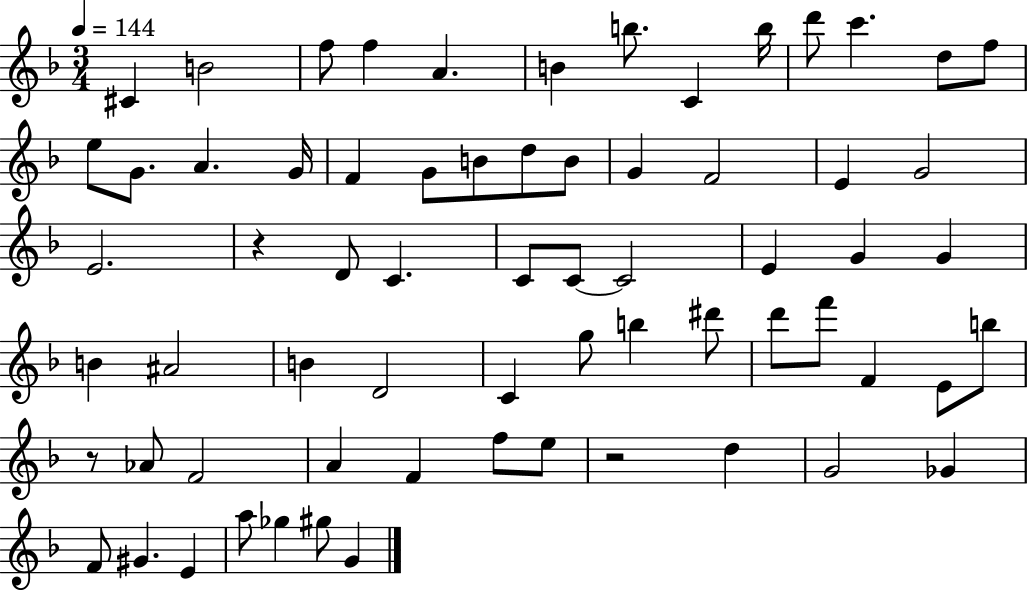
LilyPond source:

{
  \clef treble
  \numericTimeSignature
  \time 3/4
  \key f \major
  \tempo 4 = 144
  cis'4 b'2 | f''8 f''4 a'4. | b'4 b''8. c'4 b''16 | d'''8 c'''4. d''8 f''8 | \break e''8 g'8. a'4. g'16 | f'4 g'8 b'8 d''8 b'8 | g'4 f'2 | e'4 g'2 | \break e'2. | r4 d'8 c'4. | c'8 c'8~ c'2 | e'4 g'4 g'4 | \break b'4 ais'2 | b'4 d'2 | c'4 g''8 b''4 dis'''8 | d'''8 f'''8 f'4 e'8 b''8 | \break r8 aes'8 f'2 | a'4 f'4 f''8 e''8 | r2 d''4 | g'2 ges'4 | \break f'8 gis'4. e'4 | a''8 ges''4 gis''8 g'4 | \bar "|."
}